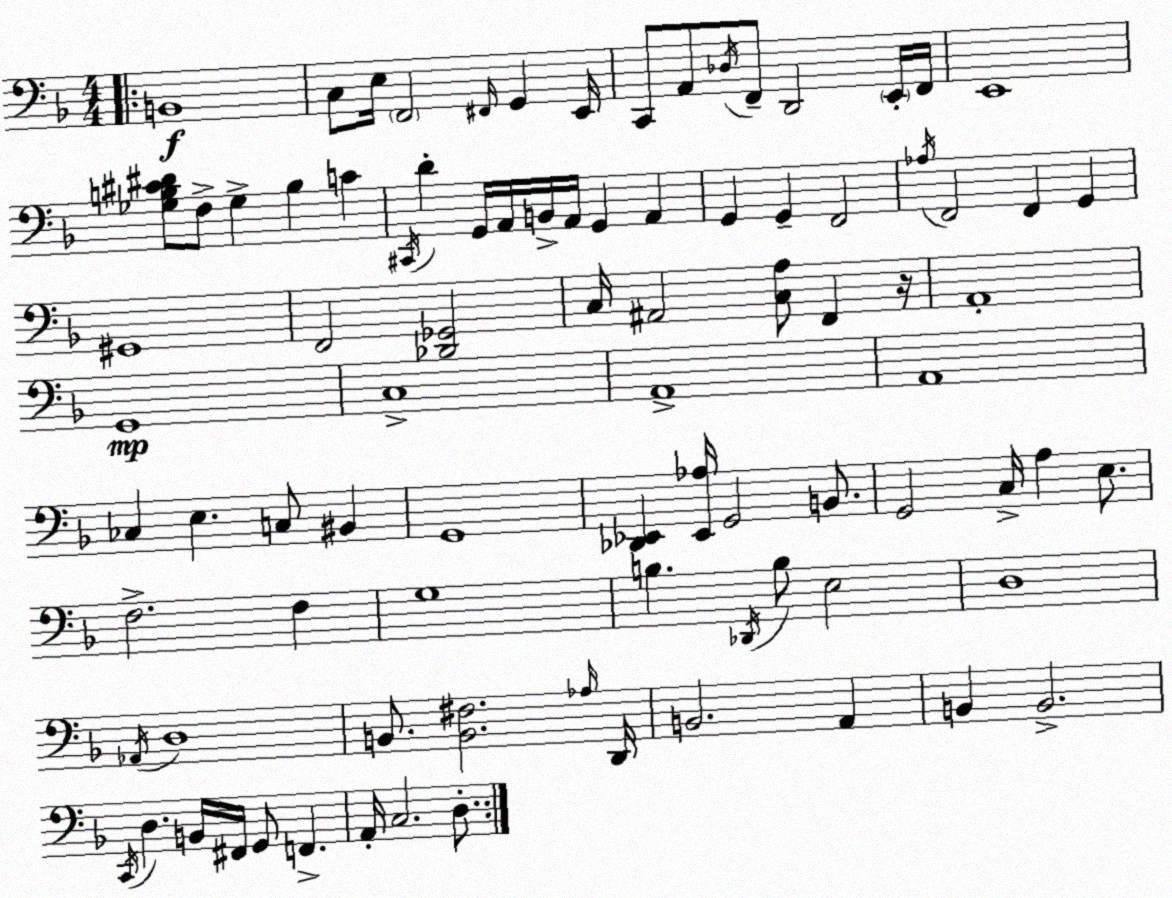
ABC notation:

X:1
T:
M:4/4
L:1/8
K:Dm clef=bass
|: !f!=B,,8 | C, E,/2 F,,4 {^F,,/2} G,,2 E,,/2 | C,, A,, {/_D,/2} !tenuto!F,, =D,,4 .E,,/2 F,,/2 | E,,8 |
[_G,=B,^C^D] !accent!F, !accent!_G,2 =B,2 =C2 | {/^C,,/2} .D2 G,,/2 A,,/2 !accent!=B,,/2 A,,/2 G,,2 A,,2 | G,,2 !tenuto!G,,2 F,,4 | {/_A,/2} F,,4 F,,2 G,,2 |
^G,,8 | F,,4 [_D,,_G,,]4 | C,/2 ^A,,4 [C,=A,] F,,2 z/2 | .A,,8 |
!mp!G,,8 | !accent!C,8 | !accent!A,,8 | A,,8 |
_C,2 E,3 =C, ^B,,2 | G,,8 | [_D,,_E,,]2 [_E,,_A,]/2 G,,4 =B,,3/2 | G,,4 !accent!C,/2 A,2 E,3/2 |
!accent!F,6 F,2 | G,8 | =B,3 {/_D,,/2} =B, E,4 | D,8 |
{/_A,,/2} D,8 | =B,,3/2 [=B,,^F,]6 {_A,/2} D,,/2 | =B,,6 A,,2 | =B,,2 !accent!=B,,6 |
{/C,,/2} D,3 =B,,/2 ^F,,/2 G,, !accent!=F,,3 | .A,,/2 C,6 .D,3/2 :|